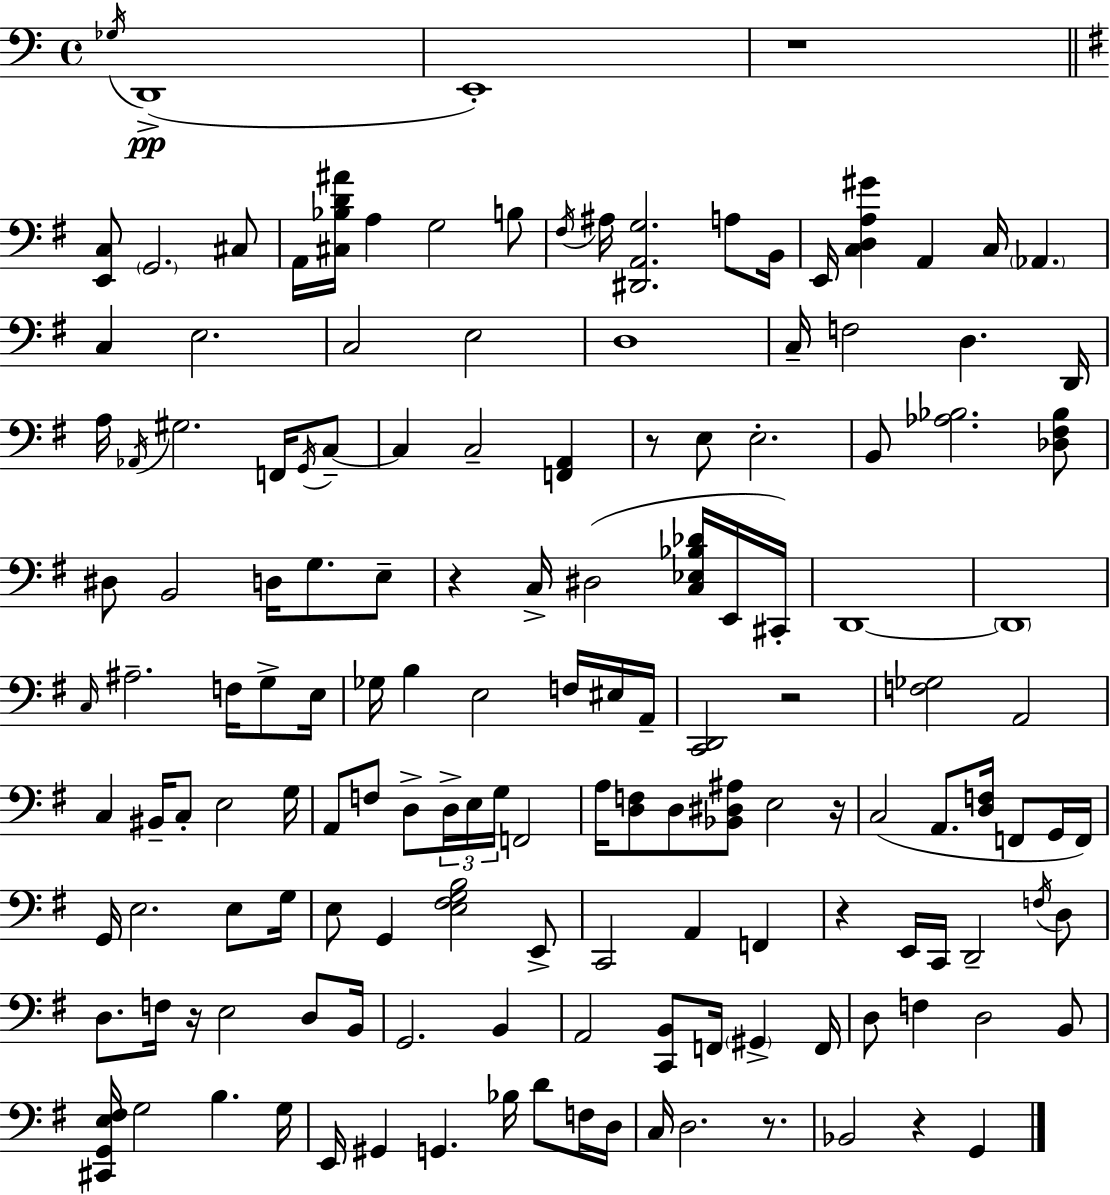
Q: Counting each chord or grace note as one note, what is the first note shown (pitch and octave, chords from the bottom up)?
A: Gb3